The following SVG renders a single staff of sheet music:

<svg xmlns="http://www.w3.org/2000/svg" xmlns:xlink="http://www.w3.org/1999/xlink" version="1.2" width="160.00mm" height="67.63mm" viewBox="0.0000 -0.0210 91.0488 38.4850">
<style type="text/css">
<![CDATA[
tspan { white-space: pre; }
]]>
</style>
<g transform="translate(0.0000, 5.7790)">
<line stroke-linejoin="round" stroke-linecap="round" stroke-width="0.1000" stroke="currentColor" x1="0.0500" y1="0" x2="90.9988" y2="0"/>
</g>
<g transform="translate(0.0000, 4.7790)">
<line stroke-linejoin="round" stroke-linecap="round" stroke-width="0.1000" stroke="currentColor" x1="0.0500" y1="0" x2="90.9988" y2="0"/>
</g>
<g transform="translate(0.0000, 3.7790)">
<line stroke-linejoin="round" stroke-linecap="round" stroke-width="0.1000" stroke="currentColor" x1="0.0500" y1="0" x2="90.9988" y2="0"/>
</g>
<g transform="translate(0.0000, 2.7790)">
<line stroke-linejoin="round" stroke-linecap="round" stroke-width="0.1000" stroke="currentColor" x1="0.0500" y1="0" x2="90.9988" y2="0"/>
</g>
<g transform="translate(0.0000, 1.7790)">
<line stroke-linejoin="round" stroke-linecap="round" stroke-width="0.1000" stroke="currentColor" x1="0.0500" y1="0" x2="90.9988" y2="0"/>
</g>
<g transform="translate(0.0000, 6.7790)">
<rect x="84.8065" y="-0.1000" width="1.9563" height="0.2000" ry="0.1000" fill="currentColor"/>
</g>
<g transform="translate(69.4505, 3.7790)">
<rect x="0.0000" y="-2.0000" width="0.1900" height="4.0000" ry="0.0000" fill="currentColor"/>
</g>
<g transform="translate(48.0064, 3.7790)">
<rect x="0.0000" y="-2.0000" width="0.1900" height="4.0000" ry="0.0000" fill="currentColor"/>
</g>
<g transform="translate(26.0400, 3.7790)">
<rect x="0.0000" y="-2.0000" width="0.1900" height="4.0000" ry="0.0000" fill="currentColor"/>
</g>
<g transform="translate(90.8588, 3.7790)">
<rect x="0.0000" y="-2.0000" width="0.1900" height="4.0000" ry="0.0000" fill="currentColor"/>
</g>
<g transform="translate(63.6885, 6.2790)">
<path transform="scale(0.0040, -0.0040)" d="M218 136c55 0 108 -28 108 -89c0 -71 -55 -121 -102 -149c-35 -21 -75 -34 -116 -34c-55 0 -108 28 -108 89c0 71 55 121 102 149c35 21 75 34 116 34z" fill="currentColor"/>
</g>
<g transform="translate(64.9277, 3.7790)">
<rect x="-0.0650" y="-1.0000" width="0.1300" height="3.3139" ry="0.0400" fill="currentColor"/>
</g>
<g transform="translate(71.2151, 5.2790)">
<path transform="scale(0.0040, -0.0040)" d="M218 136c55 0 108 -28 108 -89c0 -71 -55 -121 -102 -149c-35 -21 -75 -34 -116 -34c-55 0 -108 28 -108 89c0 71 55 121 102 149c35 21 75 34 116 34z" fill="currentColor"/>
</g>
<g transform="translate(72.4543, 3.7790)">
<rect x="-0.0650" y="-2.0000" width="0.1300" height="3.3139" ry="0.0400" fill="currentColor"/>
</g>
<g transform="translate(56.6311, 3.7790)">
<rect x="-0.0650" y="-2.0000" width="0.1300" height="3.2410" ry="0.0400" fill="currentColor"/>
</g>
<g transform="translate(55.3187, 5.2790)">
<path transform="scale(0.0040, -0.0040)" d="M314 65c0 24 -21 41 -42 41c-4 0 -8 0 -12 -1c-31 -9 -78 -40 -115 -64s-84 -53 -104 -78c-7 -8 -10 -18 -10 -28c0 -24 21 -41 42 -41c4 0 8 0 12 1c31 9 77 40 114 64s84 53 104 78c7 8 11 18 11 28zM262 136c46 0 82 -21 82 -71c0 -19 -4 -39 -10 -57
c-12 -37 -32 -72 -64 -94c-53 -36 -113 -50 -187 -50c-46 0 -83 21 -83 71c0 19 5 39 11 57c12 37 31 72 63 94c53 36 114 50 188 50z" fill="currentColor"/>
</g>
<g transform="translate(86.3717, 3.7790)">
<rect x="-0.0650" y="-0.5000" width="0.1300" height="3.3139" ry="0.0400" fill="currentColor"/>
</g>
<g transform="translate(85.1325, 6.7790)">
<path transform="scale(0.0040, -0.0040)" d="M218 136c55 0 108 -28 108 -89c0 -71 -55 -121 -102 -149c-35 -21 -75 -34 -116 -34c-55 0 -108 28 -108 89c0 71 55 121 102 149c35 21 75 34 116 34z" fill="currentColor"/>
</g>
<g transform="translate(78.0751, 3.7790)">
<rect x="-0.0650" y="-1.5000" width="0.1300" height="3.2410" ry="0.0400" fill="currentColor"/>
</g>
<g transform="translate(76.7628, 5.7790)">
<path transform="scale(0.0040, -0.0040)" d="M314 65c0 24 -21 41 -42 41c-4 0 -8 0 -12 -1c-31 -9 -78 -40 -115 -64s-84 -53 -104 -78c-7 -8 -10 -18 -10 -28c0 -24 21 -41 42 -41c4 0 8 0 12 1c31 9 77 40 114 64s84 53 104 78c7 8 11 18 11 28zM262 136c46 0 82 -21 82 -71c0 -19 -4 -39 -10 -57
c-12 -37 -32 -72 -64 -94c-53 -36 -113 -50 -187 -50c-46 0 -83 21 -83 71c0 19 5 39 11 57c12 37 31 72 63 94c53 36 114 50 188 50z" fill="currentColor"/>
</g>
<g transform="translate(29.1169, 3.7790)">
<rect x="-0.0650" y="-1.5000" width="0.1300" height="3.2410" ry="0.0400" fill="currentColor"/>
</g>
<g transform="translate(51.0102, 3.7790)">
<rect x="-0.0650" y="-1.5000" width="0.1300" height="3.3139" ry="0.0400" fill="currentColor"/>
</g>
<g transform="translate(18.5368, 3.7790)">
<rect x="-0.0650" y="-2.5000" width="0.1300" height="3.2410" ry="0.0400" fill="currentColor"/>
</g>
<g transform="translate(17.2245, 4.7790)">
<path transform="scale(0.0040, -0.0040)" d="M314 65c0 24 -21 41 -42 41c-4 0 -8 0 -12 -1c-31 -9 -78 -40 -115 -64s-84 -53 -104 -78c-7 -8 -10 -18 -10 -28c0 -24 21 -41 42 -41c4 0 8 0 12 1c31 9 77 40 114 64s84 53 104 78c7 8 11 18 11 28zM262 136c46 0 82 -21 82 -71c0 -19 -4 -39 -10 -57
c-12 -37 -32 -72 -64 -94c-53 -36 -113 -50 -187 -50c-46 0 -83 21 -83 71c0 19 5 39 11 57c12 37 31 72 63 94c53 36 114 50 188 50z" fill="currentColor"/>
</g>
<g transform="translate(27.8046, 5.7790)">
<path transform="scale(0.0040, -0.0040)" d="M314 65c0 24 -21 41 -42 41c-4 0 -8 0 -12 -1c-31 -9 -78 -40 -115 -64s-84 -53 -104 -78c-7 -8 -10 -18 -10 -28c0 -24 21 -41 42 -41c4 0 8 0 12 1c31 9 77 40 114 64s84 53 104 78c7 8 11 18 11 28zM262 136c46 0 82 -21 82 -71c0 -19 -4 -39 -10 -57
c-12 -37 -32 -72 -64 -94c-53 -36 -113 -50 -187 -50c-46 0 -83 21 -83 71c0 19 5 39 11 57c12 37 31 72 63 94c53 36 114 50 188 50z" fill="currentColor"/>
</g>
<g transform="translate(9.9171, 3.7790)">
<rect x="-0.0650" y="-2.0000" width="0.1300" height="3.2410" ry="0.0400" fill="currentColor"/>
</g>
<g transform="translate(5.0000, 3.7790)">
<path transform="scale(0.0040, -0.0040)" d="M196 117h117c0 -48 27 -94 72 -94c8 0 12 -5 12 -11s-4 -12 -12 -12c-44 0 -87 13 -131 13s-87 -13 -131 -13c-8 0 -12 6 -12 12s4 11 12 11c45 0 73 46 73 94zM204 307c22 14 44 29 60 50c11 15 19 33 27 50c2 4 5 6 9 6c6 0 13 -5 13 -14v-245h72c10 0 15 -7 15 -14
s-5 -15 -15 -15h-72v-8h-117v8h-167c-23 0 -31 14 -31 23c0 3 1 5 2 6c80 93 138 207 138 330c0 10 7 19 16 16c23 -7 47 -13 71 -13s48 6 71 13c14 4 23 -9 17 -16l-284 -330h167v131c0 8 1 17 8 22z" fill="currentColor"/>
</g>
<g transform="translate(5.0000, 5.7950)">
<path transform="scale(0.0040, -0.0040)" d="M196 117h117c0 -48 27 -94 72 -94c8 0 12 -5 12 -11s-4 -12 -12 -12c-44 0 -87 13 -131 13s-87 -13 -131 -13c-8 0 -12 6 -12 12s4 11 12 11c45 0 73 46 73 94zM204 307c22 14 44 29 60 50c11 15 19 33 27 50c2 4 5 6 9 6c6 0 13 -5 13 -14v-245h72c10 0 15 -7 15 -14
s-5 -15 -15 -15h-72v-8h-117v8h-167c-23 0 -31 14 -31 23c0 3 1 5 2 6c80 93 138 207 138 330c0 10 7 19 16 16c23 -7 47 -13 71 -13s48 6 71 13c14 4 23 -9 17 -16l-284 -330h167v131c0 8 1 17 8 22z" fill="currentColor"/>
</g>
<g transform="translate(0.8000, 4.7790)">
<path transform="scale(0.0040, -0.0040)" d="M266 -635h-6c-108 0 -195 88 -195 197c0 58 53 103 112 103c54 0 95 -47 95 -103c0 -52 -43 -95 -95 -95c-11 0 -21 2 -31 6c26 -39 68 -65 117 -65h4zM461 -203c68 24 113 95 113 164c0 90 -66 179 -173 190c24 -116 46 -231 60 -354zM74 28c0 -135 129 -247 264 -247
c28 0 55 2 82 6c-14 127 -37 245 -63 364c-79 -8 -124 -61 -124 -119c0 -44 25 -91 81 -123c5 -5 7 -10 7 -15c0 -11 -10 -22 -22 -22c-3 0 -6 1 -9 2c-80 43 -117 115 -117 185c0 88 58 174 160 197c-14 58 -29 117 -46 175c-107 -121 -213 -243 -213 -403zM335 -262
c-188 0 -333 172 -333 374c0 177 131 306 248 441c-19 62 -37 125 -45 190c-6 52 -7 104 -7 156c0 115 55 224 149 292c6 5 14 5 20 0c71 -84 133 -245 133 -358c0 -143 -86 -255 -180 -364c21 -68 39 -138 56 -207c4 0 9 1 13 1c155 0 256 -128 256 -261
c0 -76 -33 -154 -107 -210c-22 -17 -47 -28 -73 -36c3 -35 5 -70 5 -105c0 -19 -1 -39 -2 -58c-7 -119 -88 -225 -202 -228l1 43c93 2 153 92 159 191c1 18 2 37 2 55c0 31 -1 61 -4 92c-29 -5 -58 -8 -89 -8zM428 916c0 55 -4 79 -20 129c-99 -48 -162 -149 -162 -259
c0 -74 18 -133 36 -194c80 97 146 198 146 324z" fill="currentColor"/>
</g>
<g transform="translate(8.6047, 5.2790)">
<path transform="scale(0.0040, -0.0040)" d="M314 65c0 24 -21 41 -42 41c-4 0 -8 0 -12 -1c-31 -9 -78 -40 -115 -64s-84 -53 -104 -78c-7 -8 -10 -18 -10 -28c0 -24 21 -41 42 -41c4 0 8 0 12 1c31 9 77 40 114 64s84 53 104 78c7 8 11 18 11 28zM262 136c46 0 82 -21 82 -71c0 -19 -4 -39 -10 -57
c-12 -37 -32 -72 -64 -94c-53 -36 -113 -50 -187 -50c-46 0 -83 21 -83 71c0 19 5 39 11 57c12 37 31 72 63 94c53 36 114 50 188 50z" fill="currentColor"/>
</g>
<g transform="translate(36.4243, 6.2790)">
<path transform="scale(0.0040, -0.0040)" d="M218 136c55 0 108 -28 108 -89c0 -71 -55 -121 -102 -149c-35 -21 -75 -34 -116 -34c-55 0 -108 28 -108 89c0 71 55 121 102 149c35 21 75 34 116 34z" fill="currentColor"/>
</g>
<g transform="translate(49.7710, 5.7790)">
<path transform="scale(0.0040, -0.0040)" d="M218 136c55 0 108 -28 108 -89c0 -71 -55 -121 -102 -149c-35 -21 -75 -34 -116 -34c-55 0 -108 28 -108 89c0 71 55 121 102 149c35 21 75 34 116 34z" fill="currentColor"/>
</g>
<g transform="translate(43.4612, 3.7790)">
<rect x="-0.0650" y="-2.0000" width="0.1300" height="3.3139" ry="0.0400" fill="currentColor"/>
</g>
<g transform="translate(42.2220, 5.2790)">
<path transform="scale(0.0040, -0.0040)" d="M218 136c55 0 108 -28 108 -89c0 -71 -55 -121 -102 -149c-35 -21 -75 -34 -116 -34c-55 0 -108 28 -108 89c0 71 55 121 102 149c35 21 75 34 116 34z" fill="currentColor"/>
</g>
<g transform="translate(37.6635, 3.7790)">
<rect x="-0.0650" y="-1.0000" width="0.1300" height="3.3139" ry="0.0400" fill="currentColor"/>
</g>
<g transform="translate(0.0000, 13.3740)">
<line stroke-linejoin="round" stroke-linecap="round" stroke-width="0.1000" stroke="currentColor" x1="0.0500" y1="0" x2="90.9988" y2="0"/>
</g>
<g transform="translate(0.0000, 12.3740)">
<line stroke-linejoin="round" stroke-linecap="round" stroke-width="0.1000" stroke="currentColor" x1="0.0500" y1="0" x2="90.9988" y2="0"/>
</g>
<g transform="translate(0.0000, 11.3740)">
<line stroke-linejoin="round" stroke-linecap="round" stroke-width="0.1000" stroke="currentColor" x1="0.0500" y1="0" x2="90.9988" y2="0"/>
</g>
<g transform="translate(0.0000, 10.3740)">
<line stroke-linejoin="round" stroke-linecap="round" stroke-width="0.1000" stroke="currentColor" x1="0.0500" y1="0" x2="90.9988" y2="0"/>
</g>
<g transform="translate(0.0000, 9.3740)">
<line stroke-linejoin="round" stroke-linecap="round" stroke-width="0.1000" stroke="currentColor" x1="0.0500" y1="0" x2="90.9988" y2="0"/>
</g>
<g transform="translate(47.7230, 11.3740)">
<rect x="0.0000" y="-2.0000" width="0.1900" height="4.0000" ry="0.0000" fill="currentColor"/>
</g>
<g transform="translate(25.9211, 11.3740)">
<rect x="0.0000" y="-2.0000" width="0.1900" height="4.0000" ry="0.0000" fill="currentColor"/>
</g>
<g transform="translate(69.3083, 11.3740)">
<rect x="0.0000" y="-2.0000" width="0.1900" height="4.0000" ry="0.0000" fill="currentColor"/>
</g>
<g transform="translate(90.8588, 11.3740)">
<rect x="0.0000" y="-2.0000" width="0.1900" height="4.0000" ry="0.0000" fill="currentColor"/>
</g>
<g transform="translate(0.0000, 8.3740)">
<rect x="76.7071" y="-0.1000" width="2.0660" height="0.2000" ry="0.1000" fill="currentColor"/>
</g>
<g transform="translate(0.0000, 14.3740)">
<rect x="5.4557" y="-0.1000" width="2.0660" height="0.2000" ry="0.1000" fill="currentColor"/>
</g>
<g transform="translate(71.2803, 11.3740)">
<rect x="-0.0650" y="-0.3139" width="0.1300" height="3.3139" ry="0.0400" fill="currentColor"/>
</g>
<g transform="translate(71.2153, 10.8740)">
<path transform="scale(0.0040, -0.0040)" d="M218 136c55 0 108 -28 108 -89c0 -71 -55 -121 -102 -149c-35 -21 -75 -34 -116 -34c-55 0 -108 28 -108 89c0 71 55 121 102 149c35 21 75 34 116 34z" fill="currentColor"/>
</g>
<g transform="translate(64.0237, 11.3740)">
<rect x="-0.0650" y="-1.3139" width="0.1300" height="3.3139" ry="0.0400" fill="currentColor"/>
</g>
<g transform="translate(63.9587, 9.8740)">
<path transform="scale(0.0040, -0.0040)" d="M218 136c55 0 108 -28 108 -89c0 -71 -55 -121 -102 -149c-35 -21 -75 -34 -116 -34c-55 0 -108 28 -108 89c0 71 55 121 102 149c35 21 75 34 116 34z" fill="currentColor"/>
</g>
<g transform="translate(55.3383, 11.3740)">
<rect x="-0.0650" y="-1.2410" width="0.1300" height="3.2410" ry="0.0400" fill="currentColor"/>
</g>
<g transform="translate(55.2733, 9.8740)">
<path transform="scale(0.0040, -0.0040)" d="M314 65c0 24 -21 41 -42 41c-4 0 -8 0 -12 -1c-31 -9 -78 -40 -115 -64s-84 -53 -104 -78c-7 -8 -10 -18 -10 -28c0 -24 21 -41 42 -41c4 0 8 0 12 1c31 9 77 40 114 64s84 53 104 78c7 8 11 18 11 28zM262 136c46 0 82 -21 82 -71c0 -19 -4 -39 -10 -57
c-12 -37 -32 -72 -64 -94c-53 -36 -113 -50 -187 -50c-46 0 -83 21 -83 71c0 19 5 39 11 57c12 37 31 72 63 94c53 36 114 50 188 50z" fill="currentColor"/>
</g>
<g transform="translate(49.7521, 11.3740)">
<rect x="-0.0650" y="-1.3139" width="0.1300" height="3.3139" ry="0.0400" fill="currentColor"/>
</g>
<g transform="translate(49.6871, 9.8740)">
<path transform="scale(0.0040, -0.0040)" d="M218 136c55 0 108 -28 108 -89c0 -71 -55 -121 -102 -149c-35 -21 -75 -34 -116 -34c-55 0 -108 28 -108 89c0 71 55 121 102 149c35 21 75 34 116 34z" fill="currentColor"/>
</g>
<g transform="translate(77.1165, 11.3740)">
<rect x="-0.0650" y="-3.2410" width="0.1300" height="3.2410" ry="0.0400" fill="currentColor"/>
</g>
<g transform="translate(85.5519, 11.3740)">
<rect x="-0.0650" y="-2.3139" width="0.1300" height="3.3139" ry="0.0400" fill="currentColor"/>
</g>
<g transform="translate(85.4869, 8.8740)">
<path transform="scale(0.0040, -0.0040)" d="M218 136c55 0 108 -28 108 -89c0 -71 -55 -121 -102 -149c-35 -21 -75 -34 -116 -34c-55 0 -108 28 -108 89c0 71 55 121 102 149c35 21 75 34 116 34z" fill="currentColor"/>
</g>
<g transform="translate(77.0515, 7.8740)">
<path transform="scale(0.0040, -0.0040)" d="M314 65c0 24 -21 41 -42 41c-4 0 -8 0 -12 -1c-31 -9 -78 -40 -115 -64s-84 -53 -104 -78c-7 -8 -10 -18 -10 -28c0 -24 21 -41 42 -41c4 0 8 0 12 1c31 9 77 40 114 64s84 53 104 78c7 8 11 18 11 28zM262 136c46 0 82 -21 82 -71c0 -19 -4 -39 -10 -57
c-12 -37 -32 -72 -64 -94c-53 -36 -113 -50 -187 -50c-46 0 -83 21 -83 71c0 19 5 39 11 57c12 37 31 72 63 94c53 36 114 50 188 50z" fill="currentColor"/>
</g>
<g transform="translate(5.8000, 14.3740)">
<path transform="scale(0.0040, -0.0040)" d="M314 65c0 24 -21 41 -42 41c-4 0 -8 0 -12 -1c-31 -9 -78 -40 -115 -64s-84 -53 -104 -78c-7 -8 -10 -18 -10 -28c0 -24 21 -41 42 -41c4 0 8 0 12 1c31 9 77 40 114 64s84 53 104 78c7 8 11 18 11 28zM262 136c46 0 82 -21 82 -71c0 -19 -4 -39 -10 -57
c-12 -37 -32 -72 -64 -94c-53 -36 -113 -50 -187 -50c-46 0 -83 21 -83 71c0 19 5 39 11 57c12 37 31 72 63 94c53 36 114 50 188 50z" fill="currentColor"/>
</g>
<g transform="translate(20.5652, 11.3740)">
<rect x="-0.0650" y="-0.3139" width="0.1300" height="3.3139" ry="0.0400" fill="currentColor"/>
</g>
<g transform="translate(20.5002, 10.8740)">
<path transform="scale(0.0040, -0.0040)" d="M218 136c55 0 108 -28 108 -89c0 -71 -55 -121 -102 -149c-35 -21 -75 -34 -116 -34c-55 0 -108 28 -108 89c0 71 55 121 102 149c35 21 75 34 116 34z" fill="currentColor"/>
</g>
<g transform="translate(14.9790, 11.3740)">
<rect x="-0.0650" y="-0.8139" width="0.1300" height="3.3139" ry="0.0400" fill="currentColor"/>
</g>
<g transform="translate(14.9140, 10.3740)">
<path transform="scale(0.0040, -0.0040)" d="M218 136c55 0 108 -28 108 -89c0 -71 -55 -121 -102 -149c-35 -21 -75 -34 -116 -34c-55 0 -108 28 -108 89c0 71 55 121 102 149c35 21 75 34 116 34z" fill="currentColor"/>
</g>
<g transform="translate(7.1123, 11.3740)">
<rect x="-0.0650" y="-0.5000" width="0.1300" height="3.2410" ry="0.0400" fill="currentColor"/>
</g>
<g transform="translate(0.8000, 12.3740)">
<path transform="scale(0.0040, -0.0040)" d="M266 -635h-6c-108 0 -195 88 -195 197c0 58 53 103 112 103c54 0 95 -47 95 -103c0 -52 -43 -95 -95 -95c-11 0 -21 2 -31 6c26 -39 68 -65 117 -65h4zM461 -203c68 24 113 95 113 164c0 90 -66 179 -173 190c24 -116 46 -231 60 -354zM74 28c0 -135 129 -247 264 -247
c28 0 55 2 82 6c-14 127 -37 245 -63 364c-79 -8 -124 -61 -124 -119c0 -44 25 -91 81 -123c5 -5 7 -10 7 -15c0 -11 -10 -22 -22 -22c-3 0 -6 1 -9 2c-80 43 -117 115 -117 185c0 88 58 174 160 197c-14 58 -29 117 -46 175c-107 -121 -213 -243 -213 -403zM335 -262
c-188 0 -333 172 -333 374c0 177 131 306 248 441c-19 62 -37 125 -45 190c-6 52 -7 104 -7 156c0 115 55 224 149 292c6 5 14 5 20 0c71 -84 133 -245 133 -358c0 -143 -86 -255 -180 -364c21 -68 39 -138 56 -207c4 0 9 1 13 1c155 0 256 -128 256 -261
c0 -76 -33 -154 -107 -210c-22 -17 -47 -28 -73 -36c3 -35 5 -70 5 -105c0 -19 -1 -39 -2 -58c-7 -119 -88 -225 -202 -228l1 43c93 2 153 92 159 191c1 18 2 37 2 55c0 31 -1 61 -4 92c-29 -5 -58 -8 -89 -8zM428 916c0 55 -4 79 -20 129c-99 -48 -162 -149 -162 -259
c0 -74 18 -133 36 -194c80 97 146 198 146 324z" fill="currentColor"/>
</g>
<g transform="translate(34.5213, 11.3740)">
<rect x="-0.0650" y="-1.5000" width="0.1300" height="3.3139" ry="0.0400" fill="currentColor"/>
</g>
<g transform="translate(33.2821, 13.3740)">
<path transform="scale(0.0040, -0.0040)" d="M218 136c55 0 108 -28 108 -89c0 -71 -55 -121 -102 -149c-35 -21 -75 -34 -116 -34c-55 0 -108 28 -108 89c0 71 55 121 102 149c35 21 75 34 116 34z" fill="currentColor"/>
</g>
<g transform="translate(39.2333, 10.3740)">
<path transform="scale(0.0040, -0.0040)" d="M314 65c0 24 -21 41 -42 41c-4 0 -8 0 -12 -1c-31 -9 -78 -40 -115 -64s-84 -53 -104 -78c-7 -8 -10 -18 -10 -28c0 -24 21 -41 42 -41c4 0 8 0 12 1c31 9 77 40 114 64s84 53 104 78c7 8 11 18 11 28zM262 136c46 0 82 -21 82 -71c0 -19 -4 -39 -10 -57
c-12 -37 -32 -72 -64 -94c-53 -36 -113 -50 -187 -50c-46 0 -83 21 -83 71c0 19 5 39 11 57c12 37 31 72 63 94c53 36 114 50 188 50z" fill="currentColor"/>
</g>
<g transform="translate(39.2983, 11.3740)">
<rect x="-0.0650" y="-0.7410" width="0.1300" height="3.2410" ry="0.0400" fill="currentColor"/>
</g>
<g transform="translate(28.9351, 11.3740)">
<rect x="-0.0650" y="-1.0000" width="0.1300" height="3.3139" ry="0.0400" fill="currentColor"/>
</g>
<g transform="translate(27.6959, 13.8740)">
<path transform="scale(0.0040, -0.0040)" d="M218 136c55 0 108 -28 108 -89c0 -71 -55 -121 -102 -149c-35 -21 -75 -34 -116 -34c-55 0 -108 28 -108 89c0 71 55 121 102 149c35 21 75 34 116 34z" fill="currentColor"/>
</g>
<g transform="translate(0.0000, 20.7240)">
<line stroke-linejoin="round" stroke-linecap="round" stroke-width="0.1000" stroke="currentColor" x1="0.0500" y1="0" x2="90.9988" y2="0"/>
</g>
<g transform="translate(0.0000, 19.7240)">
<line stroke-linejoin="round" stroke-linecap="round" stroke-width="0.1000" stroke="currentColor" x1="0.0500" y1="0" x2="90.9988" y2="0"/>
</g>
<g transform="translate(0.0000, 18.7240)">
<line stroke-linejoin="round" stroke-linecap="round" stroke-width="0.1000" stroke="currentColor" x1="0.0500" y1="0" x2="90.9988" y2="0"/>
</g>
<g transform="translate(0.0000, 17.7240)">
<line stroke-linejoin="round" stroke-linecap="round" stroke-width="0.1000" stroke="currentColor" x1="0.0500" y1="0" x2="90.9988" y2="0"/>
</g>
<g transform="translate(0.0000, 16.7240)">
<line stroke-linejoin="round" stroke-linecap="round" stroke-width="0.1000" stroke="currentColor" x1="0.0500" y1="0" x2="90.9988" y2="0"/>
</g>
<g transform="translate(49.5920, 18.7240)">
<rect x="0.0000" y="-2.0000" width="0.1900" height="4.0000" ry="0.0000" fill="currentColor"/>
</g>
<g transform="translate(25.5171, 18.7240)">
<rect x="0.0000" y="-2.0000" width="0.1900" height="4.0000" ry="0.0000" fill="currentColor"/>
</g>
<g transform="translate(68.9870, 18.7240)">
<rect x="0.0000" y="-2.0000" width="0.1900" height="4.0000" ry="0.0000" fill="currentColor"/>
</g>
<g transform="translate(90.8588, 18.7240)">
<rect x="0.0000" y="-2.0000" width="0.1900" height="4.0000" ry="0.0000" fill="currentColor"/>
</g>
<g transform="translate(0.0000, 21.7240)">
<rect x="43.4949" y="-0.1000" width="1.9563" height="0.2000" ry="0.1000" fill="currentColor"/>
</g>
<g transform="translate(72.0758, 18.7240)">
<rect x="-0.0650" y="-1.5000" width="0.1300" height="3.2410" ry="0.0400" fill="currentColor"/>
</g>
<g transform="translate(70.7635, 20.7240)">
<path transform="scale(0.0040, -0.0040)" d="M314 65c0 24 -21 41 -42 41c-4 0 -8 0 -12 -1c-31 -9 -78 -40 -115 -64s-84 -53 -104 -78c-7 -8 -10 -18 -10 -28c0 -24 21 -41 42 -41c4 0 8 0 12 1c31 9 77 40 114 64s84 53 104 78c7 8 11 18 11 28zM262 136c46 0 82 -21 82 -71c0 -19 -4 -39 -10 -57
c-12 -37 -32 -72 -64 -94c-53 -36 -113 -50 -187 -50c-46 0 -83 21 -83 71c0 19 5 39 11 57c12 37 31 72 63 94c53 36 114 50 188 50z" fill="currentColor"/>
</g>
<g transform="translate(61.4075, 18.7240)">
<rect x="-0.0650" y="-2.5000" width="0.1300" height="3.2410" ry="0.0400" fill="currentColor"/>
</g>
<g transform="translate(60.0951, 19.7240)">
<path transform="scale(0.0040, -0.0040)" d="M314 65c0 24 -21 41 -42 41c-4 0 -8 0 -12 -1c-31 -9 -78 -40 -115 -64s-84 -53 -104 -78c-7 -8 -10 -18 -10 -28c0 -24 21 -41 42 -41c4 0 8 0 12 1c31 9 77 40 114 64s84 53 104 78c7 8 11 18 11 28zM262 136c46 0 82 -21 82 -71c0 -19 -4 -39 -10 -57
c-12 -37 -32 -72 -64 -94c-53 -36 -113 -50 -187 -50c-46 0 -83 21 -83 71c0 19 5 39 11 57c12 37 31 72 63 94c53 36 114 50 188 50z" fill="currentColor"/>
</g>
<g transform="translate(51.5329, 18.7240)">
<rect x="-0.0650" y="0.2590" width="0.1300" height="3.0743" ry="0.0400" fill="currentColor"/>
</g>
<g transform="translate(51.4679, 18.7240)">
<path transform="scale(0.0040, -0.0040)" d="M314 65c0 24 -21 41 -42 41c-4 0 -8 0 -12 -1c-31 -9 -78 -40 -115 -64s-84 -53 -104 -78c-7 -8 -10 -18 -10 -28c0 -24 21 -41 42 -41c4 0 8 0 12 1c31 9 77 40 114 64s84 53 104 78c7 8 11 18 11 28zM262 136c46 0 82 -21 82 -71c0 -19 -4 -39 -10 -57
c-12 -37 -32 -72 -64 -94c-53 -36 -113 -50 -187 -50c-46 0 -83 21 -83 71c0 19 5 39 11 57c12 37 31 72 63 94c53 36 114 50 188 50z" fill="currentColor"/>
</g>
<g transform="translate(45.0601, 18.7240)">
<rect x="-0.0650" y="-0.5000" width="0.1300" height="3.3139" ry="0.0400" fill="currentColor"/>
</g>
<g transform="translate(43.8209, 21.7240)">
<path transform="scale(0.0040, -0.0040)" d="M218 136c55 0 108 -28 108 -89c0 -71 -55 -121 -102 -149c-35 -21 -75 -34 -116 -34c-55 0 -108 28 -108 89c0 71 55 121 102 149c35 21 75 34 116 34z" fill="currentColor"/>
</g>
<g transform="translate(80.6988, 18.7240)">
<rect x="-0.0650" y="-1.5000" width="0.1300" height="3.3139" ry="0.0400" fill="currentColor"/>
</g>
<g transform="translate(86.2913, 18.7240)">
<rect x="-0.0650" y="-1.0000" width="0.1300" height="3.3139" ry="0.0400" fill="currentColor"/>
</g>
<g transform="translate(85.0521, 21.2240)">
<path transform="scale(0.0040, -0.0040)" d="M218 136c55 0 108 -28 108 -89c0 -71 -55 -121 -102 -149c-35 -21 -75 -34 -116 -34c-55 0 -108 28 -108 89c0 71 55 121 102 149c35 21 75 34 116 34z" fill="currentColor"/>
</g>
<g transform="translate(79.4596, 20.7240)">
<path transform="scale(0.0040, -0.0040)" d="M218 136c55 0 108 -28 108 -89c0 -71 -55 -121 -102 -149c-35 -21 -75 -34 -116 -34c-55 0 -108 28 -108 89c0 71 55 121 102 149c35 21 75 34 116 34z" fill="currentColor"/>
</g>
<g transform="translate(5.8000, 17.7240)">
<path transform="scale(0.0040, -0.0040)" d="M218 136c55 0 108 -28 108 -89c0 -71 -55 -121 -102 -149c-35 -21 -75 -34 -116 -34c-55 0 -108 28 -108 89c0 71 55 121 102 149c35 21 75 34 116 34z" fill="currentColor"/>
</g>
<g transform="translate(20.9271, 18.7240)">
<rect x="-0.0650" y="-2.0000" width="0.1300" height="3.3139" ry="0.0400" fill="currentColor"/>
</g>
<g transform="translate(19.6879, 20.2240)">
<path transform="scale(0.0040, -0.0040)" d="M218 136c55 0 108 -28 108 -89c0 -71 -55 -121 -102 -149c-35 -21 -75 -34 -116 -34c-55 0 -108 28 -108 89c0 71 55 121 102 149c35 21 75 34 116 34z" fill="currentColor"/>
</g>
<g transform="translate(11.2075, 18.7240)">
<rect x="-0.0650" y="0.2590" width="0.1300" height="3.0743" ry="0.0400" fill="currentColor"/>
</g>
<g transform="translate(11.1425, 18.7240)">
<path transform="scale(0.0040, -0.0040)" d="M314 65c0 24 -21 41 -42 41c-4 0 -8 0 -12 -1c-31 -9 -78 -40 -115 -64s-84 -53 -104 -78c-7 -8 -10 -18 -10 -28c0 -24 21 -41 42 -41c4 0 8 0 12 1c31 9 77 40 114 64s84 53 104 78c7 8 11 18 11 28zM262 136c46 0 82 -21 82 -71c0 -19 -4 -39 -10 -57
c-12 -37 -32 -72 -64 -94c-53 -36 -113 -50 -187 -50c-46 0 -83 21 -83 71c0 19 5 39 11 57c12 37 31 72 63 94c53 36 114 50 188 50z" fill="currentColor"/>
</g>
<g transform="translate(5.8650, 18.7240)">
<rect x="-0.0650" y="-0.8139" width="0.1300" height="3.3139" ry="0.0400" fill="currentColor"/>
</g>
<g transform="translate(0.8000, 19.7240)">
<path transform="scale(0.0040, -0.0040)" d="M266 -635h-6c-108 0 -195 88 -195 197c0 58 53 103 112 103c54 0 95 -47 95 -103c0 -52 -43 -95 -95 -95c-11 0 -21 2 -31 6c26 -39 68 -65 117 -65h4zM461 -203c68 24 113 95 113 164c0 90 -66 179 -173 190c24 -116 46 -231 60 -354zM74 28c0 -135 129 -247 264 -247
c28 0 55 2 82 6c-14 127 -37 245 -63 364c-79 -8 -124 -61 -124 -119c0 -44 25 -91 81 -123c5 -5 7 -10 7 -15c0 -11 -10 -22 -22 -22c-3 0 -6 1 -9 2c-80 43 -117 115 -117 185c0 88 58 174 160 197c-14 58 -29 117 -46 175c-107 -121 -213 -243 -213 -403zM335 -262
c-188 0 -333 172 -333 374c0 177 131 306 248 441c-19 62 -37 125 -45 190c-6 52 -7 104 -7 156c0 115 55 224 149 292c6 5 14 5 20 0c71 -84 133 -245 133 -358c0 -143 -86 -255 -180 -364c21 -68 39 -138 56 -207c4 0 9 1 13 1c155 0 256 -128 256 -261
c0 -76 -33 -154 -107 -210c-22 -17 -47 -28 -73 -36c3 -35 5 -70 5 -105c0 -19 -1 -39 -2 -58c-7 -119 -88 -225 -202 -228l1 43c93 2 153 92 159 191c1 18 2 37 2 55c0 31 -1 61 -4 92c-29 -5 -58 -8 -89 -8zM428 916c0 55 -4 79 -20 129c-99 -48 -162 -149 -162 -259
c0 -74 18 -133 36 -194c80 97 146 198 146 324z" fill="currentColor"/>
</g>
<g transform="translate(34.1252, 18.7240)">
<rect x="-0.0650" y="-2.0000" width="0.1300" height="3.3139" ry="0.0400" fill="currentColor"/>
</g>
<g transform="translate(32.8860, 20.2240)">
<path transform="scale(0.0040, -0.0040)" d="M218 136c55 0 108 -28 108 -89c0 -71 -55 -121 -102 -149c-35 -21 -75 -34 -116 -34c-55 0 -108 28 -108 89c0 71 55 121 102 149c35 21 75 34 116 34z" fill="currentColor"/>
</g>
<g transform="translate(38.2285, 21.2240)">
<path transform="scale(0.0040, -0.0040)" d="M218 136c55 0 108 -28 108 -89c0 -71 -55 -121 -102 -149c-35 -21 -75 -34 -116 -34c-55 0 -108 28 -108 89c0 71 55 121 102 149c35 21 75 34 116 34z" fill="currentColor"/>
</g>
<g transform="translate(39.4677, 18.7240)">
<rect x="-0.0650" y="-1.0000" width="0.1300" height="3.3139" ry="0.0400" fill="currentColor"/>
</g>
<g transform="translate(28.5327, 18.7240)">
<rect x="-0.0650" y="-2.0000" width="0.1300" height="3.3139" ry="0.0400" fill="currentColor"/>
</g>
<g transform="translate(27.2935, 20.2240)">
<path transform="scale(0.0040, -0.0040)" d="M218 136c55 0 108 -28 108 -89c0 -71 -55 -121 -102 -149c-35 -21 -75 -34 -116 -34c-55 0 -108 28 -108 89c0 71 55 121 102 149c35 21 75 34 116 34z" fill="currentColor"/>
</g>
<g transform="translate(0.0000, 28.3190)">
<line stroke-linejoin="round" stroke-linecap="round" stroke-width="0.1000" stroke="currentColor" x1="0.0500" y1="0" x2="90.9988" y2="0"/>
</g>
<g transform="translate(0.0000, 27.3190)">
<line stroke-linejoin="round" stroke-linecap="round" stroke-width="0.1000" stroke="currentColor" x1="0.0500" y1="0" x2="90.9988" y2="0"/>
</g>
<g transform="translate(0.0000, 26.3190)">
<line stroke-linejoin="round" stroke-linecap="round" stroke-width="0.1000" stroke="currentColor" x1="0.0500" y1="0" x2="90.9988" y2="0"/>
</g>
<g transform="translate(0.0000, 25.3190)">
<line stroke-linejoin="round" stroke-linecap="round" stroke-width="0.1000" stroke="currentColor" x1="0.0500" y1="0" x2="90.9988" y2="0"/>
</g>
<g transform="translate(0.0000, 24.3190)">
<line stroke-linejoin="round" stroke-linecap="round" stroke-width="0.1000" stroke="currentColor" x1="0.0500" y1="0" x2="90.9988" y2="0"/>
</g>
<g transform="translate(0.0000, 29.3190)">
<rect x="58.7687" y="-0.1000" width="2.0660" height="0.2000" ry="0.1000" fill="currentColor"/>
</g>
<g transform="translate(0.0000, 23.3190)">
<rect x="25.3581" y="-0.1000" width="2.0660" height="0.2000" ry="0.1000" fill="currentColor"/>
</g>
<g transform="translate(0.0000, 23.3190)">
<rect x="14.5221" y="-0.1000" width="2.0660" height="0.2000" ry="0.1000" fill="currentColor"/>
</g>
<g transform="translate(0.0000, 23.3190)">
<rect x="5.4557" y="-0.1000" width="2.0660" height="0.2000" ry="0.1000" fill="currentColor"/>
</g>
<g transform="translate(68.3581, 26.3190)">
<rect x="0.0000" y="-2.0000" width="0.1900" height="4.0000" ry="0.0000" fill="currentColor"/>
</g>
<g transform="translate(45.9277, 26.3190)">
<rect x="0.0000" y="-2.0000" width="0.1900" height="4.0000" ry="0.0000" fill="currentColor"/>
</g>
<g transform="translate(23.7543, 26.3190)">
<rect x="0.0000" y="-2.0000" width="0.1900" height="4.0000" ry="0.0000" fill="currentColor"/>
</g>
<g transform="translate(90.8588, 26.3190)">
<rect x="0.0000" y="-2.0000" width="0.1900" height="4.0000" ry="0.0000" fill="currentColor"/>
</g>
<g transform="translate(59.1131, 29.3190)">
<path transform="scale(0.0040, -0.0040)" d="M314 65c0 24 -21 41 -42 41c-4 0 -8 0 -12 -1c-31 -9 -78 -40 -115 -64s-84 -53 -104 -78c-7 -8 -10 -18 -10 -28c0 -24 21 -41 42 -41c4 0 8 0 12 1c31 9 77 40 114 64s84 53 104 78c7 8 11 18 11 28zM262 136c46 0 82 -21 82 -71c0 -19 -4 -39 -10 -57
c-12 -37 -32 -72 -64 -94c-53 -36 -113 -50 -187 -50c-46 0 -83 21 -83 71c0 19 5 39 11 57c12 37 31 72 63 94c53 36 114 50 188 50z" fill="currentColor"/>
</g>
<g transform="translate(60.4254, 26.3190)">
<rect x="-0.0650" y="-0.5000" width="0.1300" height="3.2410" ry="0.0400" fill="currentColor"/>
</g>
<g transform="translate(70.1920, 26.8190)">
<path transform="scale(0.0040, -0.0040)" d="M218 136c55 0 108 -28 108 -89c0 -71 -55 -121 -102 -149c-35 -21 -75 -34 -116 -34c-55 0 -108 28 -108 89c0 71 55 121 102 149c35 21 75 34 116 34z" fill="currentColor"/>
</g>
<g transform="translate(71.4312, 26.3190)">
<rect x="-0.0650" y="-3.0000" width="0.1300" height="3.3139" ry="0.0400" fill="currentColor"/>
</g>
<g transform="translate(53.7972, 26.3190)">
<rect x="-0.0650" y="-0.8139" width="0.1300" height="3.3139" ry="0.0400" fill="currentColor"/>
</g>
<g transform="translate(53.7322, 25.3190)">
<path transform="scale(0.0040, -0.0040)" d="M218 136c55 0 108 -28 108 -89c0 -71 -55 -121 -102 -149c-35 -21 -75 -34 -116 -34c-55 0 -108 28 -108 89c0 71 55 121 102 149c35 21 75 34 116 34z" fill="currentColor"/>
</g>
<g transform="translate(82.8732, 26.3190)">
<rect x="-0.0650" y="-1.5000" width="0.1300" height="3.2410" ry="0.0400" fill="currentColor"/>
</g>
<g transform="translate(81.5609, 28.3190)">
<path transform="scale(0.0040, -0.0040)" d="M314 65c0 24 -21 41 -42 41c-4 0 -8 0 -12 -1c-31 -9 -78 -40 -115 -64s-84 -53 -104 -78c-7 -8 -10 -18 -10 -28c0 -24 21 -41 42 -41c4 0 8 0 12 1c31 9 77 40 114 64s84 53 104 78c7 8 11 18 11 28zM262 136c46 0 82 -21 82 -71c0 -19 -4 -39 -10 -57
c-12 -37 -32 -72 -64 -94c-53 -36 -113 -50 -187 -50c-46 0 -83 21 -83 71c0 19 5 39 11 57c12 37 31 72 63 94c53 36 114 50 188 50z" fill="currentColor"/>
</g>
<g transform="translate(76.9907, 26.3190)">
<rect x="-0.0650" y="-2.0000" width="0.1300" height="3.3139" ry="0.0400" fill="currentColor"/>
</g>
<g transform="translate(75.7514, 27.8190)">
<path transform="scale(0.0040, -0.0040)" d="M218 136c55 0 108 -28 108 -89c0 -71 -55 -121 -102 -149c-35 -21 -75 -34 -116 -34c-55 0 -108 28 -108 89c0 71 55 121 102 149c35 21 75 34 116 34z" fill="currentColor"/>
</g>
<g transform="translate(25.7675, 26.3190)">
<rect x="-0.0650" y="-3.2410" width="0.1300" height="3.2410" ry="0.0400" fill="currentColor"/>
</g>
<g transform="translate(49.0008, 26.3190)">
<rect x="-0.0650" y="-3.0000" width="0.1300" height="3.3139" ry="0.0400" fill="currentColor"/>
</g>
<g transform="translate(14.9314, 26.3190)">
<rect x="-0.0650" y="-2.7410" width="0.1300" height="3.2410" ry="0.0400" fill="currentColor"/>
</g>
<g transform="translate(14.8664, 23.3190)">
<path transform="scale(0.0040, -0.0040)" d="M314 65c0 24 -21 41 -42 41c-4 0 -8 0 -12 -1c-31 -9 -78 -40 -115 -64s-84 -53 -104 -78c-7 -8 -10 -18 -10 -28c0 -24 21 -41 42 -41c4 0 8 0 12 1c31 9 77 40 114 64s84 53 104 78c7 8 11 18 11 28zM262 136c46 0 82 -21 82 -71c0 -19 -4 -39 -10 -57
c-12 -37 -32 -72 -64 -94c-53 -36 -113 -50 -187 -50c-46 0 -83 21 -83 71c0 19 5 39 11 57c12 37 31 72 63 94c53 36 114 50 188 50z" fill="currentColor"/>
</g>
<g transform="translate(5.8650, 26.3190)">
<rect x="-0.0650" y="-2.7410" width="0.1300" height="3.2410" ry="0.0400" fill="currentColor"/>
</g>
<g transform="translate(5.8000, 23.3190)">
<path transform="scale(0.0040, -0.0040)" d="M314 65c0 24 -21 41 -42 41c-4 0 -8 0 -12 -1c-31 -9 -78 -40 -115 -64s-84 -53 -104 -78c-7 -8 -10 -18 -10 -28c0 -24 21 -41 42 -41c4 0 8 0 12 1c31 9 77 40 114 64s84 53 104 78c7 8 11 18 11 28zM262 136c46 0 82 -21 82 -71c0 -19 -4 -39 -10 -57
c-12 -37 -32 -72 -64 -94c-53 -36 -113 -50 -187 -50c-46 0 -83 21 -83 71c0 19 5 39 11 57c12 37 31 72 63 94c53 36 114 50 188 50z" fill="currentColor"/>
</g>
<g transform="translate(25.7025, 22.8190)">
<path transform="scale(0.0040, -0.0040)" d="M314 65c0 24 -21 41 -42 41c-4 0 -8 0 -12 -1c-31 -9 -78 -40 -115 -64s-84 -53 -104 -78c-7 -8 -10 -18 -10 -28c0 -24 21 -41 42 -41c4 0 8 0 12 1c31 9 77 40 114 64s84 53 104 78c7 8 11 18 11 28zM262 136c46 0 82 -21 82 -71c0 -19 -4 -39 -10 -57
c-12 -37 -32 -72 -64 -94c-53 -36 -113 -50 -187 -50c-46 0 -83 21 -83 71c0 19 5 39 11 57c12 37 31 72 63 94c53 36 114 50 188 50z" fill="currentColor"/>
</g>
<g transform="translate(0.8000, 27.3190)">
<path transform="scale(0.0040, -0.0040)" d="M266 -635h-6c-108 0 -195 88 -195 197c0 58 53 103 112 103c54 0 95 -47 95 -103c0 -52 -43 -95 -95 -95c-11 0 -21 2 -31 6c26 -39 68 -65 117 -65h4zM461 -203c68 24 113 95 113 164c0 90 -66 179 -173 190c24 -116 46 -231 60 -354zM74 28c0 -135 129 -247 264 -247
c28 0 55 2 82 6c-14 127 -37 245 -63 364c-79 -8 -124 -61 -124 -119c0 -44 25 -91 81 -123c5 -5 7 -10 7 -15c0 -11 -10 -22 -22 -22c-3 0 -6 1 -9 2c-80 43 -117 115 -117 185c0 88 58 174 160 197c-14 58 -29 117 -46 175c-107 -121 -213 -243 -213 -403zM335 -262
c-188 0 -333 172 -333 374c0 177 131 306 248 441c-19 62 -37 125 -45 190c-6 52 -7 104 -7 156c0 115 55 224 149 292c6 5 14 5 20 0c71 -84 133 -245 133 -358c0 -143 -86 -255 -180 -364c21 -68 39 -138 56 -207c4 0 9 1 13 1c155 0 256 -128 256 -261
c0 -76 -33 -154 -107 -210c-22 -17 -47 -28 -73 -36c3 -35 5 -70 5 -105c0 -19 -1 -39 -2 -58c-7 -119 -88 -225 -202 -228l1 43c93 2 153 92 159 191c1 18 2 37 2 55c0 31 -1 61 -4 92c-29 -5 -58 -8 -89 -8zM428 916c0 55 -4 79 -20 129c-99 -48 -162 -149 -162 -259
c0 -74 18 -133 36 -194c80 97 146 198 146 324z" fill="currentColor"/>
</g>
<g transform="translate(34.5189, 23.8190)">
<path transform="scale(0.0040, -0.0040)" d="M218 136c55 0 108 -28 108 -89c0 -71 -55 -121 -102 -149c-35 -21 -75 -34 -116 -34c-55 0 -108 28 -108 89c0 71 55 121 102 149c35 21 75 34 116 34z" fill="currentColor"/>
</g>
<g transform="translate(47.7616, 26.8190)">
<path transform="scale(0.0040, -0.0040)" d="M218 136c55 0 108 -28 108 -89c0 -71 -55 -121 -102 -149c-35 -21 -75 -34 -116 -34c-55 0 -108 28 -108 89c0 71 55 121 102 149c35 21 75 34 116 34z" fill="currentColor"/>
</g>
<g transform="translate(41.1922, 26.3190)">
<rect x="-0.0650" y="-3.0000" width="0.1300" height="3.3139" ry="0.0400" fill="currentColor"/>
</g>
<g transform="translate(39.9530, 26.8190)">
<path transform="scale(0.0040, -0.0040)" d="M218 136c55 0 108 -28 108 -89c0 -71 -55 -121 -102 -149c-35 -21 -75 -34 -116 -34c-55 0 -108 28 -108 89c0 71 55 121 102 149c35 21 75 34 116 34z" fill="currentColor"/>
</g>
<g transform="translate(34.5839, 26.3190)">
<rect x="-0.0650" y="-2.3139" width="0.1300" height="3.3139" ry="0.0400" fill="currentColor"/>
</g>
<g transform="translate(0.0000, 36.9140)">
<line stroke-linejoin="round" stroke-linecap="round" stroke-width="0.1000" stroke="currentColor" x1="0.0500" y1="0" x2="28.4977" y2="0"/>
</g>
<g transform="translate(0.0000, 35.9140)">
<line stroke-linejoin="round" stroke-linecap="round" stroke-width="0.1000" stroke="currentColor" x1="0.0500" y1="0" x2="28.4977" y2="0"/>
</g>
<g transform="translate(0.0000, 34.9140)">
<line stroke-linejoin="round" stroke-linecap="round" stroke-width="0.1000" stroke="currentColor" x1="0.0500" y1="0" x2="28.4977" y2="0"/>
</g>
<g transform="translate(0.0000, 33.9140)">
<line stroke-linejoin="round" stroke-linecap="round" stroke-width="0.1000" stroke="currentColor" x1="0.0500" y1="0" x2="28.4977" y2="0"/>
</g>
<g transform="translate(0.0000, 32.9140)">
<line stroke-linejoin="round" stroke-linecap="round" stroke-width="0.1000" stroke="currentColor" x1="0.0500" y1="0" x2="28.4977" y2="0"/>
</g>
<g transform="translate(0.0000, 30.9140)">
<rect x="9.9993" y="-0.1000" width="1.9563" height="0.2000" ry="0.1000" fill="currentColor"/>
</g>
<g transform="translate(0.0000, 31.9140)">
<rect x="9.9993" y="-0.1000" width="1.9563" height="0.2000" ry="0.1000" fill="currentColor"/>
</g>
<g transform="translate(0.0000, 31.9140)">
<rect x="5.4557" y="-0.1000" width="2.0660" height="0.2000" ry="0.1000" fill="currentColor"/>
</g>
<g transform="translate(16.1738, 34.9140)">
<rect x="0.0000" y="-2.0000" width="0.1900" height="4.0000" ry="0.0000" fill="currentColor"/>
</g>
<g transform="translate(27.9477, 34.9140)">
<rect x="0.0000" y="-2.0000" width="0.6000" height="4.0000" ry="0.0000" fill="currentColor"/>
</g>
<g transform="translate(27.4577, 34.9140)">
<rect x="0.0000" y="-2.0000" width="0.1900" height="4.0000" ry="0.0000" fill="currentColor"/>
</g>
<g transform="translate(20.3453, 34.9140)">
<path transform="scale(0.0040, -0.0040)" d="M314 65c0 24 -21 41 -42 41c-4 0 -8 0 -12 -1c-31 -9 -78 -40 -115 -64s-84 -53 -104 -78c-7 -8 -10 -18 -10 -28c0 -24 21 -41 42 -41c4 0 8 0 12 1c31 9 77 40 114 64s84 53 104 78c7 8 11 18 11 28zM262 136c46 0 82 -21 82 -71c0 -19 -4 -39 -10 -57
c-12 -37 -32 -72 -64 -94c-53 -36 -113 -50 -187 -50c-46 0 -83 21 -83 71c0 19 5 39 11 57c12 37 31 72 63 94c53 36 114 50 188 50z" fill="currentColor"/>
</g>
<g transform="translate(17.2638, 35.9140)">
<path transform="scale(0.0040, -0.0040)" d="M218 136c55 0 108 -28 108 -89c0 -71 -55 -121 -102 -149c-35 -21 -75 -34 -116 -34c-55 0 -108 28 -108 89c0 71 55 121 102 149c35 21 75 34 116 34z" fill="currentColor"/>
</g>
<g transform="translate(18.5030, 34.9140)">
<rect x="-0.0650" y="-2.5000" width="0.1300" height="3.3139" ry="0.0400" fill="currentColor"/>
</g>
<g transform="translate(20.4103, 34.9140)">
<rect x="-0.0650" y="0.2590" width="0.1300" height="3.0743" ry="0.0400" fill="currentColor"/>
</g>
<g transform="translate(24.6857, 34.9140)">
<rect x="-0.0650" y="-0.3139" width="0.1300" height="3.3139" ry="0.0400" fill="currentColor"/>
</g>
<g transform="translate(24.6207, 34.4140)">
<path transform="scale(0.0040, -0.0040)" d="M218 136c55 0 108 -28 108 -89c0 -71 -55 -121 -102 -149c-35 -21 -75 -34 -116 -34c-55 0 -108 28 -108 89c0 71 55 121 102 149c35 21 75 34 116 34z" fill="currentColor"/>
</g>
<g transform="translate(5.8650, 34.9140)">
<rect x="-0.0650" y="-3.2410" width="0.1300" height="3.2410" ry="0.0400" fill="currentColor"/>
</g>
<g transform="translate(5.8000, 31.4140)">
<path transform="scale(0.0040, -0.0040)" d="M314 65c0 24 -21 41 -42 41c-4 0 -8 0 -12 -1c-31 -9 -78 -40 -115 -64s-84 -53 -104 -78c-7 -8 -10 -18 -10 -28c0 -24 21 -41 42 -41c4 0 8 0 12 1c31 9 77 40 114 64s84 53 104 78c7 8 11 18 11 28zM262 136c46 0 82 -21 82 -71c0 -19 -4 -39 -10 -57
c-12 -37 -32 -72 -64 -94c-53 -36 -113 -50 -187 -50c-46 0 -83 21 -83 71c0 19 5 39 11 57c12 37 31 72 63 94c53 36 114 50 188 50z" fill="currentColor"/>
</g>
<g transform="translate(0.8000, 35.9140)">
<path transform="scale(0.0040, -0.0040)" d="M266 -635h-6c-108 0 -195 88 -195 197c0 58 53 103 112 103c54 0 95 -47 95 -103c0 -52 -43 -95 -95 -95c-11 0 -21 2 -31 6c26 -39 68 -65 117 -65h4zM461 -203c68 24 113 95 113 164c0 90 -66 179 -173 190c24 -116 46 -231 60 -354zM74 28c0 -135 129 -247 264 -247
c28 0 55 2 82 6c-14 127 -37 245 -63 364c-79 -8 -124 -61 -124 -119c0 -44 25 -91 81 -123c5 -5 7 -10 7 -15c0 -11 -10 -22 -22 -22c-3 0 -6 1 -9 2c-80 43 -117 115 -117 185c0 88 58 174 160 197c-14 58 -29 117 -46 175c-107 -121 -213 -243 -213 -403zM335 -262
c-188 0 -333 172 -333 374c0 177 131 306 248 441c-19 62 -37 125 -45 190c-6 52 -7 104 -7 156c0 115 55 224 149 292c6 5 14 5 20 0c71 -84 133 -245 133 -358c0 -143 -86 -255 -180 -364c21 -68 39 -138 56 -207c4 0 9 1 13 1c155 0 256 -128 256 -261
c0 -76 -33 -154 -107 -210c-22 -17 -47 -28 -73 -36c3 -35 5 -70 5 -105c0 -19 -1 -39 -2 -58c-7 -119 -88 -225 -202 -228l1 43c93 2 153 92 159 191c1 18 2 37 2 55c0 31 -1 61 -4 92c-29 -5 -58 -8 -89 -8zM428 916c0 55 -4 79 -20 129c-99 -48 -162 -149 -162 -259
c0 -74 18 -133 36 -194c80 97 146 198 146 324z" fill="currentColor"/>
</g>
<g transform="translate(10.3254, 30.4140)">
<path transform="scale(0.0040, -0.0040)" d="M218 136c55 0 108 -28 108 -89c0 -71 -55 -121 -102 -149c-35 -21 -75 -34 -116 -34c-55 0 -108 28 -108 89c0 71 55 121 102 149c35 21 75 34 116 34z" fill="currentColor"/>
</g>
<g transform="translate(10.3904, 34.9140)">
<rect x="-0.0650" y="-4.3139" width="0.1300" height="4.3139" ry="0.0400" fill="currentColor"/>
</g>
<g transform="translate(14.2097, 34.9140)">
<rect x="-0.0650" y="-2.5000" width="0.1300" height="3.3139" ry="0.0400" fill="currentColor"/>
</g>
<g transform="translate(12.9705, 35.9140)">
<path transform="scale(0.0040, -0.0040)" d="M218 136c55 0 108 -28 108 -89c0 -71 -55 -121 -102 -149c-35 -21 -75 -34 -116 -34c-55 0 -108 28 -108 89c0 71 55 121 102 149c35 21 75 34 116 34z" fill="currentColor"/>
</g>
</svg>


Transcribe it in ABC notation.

X:1
T:
M:4/4
L:1/8
K:C
F4 G4 | E4 D2 F2 | E2 F4 D2 | F2 E4 C2 |
C4 d2 c2 | D2 E2 d4 | e2 e4 e2 | c2 b4 g2 |
d2 B4 F2 | F2 F2 D2 C2 | B4 G4 | E4 E2 D2 |
a4 a4 | b4 g2 A2 | A2 d2 C4 | A2 F2 E4 |
b4 d'2 G2 | G2 B4 c2 |]